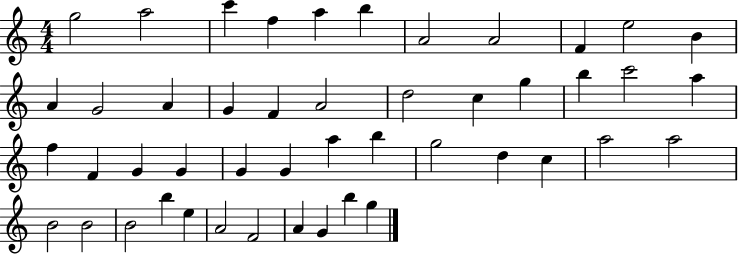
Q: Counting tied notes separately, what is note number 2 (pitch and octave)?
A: A5